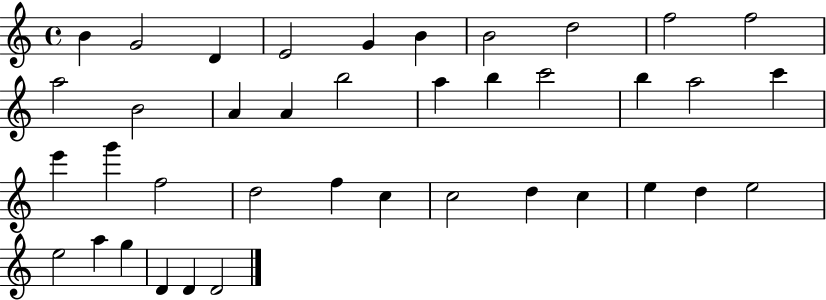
B4/q G4/h D4/q E4/h G4/q B4/q B4/h D5/h F5/h F5/h A5/h B4/h A4/q A4/q B5/h A5/q B5/q C6/h B5/q A5/h C6/q E6/q G6/q F5/h D5/h F5/q C5/q C5/h D5/q C5/q E5/q D5/q E5/h E5/h A5/q G5/q D4/q D4/q D4/h